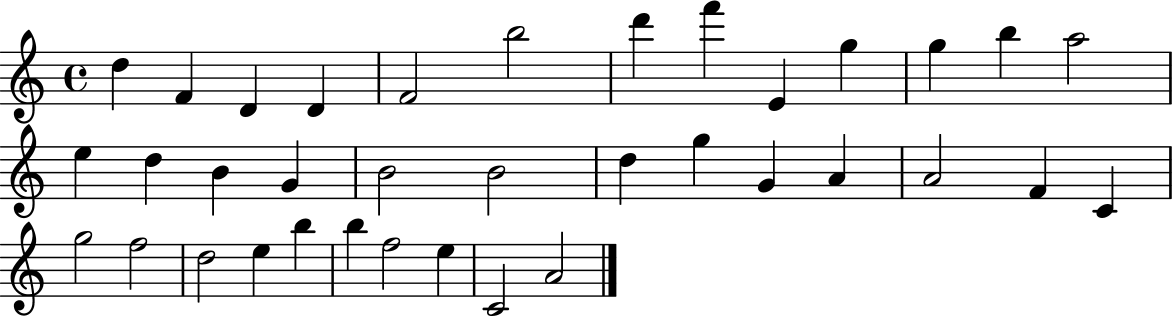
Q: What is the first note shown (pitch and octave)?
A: D5